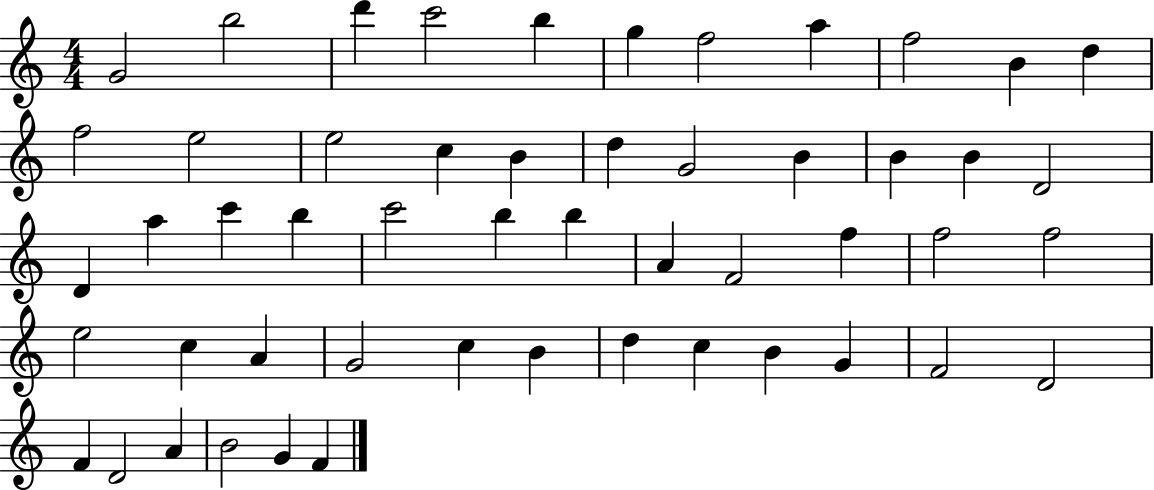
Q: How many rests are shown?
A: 0